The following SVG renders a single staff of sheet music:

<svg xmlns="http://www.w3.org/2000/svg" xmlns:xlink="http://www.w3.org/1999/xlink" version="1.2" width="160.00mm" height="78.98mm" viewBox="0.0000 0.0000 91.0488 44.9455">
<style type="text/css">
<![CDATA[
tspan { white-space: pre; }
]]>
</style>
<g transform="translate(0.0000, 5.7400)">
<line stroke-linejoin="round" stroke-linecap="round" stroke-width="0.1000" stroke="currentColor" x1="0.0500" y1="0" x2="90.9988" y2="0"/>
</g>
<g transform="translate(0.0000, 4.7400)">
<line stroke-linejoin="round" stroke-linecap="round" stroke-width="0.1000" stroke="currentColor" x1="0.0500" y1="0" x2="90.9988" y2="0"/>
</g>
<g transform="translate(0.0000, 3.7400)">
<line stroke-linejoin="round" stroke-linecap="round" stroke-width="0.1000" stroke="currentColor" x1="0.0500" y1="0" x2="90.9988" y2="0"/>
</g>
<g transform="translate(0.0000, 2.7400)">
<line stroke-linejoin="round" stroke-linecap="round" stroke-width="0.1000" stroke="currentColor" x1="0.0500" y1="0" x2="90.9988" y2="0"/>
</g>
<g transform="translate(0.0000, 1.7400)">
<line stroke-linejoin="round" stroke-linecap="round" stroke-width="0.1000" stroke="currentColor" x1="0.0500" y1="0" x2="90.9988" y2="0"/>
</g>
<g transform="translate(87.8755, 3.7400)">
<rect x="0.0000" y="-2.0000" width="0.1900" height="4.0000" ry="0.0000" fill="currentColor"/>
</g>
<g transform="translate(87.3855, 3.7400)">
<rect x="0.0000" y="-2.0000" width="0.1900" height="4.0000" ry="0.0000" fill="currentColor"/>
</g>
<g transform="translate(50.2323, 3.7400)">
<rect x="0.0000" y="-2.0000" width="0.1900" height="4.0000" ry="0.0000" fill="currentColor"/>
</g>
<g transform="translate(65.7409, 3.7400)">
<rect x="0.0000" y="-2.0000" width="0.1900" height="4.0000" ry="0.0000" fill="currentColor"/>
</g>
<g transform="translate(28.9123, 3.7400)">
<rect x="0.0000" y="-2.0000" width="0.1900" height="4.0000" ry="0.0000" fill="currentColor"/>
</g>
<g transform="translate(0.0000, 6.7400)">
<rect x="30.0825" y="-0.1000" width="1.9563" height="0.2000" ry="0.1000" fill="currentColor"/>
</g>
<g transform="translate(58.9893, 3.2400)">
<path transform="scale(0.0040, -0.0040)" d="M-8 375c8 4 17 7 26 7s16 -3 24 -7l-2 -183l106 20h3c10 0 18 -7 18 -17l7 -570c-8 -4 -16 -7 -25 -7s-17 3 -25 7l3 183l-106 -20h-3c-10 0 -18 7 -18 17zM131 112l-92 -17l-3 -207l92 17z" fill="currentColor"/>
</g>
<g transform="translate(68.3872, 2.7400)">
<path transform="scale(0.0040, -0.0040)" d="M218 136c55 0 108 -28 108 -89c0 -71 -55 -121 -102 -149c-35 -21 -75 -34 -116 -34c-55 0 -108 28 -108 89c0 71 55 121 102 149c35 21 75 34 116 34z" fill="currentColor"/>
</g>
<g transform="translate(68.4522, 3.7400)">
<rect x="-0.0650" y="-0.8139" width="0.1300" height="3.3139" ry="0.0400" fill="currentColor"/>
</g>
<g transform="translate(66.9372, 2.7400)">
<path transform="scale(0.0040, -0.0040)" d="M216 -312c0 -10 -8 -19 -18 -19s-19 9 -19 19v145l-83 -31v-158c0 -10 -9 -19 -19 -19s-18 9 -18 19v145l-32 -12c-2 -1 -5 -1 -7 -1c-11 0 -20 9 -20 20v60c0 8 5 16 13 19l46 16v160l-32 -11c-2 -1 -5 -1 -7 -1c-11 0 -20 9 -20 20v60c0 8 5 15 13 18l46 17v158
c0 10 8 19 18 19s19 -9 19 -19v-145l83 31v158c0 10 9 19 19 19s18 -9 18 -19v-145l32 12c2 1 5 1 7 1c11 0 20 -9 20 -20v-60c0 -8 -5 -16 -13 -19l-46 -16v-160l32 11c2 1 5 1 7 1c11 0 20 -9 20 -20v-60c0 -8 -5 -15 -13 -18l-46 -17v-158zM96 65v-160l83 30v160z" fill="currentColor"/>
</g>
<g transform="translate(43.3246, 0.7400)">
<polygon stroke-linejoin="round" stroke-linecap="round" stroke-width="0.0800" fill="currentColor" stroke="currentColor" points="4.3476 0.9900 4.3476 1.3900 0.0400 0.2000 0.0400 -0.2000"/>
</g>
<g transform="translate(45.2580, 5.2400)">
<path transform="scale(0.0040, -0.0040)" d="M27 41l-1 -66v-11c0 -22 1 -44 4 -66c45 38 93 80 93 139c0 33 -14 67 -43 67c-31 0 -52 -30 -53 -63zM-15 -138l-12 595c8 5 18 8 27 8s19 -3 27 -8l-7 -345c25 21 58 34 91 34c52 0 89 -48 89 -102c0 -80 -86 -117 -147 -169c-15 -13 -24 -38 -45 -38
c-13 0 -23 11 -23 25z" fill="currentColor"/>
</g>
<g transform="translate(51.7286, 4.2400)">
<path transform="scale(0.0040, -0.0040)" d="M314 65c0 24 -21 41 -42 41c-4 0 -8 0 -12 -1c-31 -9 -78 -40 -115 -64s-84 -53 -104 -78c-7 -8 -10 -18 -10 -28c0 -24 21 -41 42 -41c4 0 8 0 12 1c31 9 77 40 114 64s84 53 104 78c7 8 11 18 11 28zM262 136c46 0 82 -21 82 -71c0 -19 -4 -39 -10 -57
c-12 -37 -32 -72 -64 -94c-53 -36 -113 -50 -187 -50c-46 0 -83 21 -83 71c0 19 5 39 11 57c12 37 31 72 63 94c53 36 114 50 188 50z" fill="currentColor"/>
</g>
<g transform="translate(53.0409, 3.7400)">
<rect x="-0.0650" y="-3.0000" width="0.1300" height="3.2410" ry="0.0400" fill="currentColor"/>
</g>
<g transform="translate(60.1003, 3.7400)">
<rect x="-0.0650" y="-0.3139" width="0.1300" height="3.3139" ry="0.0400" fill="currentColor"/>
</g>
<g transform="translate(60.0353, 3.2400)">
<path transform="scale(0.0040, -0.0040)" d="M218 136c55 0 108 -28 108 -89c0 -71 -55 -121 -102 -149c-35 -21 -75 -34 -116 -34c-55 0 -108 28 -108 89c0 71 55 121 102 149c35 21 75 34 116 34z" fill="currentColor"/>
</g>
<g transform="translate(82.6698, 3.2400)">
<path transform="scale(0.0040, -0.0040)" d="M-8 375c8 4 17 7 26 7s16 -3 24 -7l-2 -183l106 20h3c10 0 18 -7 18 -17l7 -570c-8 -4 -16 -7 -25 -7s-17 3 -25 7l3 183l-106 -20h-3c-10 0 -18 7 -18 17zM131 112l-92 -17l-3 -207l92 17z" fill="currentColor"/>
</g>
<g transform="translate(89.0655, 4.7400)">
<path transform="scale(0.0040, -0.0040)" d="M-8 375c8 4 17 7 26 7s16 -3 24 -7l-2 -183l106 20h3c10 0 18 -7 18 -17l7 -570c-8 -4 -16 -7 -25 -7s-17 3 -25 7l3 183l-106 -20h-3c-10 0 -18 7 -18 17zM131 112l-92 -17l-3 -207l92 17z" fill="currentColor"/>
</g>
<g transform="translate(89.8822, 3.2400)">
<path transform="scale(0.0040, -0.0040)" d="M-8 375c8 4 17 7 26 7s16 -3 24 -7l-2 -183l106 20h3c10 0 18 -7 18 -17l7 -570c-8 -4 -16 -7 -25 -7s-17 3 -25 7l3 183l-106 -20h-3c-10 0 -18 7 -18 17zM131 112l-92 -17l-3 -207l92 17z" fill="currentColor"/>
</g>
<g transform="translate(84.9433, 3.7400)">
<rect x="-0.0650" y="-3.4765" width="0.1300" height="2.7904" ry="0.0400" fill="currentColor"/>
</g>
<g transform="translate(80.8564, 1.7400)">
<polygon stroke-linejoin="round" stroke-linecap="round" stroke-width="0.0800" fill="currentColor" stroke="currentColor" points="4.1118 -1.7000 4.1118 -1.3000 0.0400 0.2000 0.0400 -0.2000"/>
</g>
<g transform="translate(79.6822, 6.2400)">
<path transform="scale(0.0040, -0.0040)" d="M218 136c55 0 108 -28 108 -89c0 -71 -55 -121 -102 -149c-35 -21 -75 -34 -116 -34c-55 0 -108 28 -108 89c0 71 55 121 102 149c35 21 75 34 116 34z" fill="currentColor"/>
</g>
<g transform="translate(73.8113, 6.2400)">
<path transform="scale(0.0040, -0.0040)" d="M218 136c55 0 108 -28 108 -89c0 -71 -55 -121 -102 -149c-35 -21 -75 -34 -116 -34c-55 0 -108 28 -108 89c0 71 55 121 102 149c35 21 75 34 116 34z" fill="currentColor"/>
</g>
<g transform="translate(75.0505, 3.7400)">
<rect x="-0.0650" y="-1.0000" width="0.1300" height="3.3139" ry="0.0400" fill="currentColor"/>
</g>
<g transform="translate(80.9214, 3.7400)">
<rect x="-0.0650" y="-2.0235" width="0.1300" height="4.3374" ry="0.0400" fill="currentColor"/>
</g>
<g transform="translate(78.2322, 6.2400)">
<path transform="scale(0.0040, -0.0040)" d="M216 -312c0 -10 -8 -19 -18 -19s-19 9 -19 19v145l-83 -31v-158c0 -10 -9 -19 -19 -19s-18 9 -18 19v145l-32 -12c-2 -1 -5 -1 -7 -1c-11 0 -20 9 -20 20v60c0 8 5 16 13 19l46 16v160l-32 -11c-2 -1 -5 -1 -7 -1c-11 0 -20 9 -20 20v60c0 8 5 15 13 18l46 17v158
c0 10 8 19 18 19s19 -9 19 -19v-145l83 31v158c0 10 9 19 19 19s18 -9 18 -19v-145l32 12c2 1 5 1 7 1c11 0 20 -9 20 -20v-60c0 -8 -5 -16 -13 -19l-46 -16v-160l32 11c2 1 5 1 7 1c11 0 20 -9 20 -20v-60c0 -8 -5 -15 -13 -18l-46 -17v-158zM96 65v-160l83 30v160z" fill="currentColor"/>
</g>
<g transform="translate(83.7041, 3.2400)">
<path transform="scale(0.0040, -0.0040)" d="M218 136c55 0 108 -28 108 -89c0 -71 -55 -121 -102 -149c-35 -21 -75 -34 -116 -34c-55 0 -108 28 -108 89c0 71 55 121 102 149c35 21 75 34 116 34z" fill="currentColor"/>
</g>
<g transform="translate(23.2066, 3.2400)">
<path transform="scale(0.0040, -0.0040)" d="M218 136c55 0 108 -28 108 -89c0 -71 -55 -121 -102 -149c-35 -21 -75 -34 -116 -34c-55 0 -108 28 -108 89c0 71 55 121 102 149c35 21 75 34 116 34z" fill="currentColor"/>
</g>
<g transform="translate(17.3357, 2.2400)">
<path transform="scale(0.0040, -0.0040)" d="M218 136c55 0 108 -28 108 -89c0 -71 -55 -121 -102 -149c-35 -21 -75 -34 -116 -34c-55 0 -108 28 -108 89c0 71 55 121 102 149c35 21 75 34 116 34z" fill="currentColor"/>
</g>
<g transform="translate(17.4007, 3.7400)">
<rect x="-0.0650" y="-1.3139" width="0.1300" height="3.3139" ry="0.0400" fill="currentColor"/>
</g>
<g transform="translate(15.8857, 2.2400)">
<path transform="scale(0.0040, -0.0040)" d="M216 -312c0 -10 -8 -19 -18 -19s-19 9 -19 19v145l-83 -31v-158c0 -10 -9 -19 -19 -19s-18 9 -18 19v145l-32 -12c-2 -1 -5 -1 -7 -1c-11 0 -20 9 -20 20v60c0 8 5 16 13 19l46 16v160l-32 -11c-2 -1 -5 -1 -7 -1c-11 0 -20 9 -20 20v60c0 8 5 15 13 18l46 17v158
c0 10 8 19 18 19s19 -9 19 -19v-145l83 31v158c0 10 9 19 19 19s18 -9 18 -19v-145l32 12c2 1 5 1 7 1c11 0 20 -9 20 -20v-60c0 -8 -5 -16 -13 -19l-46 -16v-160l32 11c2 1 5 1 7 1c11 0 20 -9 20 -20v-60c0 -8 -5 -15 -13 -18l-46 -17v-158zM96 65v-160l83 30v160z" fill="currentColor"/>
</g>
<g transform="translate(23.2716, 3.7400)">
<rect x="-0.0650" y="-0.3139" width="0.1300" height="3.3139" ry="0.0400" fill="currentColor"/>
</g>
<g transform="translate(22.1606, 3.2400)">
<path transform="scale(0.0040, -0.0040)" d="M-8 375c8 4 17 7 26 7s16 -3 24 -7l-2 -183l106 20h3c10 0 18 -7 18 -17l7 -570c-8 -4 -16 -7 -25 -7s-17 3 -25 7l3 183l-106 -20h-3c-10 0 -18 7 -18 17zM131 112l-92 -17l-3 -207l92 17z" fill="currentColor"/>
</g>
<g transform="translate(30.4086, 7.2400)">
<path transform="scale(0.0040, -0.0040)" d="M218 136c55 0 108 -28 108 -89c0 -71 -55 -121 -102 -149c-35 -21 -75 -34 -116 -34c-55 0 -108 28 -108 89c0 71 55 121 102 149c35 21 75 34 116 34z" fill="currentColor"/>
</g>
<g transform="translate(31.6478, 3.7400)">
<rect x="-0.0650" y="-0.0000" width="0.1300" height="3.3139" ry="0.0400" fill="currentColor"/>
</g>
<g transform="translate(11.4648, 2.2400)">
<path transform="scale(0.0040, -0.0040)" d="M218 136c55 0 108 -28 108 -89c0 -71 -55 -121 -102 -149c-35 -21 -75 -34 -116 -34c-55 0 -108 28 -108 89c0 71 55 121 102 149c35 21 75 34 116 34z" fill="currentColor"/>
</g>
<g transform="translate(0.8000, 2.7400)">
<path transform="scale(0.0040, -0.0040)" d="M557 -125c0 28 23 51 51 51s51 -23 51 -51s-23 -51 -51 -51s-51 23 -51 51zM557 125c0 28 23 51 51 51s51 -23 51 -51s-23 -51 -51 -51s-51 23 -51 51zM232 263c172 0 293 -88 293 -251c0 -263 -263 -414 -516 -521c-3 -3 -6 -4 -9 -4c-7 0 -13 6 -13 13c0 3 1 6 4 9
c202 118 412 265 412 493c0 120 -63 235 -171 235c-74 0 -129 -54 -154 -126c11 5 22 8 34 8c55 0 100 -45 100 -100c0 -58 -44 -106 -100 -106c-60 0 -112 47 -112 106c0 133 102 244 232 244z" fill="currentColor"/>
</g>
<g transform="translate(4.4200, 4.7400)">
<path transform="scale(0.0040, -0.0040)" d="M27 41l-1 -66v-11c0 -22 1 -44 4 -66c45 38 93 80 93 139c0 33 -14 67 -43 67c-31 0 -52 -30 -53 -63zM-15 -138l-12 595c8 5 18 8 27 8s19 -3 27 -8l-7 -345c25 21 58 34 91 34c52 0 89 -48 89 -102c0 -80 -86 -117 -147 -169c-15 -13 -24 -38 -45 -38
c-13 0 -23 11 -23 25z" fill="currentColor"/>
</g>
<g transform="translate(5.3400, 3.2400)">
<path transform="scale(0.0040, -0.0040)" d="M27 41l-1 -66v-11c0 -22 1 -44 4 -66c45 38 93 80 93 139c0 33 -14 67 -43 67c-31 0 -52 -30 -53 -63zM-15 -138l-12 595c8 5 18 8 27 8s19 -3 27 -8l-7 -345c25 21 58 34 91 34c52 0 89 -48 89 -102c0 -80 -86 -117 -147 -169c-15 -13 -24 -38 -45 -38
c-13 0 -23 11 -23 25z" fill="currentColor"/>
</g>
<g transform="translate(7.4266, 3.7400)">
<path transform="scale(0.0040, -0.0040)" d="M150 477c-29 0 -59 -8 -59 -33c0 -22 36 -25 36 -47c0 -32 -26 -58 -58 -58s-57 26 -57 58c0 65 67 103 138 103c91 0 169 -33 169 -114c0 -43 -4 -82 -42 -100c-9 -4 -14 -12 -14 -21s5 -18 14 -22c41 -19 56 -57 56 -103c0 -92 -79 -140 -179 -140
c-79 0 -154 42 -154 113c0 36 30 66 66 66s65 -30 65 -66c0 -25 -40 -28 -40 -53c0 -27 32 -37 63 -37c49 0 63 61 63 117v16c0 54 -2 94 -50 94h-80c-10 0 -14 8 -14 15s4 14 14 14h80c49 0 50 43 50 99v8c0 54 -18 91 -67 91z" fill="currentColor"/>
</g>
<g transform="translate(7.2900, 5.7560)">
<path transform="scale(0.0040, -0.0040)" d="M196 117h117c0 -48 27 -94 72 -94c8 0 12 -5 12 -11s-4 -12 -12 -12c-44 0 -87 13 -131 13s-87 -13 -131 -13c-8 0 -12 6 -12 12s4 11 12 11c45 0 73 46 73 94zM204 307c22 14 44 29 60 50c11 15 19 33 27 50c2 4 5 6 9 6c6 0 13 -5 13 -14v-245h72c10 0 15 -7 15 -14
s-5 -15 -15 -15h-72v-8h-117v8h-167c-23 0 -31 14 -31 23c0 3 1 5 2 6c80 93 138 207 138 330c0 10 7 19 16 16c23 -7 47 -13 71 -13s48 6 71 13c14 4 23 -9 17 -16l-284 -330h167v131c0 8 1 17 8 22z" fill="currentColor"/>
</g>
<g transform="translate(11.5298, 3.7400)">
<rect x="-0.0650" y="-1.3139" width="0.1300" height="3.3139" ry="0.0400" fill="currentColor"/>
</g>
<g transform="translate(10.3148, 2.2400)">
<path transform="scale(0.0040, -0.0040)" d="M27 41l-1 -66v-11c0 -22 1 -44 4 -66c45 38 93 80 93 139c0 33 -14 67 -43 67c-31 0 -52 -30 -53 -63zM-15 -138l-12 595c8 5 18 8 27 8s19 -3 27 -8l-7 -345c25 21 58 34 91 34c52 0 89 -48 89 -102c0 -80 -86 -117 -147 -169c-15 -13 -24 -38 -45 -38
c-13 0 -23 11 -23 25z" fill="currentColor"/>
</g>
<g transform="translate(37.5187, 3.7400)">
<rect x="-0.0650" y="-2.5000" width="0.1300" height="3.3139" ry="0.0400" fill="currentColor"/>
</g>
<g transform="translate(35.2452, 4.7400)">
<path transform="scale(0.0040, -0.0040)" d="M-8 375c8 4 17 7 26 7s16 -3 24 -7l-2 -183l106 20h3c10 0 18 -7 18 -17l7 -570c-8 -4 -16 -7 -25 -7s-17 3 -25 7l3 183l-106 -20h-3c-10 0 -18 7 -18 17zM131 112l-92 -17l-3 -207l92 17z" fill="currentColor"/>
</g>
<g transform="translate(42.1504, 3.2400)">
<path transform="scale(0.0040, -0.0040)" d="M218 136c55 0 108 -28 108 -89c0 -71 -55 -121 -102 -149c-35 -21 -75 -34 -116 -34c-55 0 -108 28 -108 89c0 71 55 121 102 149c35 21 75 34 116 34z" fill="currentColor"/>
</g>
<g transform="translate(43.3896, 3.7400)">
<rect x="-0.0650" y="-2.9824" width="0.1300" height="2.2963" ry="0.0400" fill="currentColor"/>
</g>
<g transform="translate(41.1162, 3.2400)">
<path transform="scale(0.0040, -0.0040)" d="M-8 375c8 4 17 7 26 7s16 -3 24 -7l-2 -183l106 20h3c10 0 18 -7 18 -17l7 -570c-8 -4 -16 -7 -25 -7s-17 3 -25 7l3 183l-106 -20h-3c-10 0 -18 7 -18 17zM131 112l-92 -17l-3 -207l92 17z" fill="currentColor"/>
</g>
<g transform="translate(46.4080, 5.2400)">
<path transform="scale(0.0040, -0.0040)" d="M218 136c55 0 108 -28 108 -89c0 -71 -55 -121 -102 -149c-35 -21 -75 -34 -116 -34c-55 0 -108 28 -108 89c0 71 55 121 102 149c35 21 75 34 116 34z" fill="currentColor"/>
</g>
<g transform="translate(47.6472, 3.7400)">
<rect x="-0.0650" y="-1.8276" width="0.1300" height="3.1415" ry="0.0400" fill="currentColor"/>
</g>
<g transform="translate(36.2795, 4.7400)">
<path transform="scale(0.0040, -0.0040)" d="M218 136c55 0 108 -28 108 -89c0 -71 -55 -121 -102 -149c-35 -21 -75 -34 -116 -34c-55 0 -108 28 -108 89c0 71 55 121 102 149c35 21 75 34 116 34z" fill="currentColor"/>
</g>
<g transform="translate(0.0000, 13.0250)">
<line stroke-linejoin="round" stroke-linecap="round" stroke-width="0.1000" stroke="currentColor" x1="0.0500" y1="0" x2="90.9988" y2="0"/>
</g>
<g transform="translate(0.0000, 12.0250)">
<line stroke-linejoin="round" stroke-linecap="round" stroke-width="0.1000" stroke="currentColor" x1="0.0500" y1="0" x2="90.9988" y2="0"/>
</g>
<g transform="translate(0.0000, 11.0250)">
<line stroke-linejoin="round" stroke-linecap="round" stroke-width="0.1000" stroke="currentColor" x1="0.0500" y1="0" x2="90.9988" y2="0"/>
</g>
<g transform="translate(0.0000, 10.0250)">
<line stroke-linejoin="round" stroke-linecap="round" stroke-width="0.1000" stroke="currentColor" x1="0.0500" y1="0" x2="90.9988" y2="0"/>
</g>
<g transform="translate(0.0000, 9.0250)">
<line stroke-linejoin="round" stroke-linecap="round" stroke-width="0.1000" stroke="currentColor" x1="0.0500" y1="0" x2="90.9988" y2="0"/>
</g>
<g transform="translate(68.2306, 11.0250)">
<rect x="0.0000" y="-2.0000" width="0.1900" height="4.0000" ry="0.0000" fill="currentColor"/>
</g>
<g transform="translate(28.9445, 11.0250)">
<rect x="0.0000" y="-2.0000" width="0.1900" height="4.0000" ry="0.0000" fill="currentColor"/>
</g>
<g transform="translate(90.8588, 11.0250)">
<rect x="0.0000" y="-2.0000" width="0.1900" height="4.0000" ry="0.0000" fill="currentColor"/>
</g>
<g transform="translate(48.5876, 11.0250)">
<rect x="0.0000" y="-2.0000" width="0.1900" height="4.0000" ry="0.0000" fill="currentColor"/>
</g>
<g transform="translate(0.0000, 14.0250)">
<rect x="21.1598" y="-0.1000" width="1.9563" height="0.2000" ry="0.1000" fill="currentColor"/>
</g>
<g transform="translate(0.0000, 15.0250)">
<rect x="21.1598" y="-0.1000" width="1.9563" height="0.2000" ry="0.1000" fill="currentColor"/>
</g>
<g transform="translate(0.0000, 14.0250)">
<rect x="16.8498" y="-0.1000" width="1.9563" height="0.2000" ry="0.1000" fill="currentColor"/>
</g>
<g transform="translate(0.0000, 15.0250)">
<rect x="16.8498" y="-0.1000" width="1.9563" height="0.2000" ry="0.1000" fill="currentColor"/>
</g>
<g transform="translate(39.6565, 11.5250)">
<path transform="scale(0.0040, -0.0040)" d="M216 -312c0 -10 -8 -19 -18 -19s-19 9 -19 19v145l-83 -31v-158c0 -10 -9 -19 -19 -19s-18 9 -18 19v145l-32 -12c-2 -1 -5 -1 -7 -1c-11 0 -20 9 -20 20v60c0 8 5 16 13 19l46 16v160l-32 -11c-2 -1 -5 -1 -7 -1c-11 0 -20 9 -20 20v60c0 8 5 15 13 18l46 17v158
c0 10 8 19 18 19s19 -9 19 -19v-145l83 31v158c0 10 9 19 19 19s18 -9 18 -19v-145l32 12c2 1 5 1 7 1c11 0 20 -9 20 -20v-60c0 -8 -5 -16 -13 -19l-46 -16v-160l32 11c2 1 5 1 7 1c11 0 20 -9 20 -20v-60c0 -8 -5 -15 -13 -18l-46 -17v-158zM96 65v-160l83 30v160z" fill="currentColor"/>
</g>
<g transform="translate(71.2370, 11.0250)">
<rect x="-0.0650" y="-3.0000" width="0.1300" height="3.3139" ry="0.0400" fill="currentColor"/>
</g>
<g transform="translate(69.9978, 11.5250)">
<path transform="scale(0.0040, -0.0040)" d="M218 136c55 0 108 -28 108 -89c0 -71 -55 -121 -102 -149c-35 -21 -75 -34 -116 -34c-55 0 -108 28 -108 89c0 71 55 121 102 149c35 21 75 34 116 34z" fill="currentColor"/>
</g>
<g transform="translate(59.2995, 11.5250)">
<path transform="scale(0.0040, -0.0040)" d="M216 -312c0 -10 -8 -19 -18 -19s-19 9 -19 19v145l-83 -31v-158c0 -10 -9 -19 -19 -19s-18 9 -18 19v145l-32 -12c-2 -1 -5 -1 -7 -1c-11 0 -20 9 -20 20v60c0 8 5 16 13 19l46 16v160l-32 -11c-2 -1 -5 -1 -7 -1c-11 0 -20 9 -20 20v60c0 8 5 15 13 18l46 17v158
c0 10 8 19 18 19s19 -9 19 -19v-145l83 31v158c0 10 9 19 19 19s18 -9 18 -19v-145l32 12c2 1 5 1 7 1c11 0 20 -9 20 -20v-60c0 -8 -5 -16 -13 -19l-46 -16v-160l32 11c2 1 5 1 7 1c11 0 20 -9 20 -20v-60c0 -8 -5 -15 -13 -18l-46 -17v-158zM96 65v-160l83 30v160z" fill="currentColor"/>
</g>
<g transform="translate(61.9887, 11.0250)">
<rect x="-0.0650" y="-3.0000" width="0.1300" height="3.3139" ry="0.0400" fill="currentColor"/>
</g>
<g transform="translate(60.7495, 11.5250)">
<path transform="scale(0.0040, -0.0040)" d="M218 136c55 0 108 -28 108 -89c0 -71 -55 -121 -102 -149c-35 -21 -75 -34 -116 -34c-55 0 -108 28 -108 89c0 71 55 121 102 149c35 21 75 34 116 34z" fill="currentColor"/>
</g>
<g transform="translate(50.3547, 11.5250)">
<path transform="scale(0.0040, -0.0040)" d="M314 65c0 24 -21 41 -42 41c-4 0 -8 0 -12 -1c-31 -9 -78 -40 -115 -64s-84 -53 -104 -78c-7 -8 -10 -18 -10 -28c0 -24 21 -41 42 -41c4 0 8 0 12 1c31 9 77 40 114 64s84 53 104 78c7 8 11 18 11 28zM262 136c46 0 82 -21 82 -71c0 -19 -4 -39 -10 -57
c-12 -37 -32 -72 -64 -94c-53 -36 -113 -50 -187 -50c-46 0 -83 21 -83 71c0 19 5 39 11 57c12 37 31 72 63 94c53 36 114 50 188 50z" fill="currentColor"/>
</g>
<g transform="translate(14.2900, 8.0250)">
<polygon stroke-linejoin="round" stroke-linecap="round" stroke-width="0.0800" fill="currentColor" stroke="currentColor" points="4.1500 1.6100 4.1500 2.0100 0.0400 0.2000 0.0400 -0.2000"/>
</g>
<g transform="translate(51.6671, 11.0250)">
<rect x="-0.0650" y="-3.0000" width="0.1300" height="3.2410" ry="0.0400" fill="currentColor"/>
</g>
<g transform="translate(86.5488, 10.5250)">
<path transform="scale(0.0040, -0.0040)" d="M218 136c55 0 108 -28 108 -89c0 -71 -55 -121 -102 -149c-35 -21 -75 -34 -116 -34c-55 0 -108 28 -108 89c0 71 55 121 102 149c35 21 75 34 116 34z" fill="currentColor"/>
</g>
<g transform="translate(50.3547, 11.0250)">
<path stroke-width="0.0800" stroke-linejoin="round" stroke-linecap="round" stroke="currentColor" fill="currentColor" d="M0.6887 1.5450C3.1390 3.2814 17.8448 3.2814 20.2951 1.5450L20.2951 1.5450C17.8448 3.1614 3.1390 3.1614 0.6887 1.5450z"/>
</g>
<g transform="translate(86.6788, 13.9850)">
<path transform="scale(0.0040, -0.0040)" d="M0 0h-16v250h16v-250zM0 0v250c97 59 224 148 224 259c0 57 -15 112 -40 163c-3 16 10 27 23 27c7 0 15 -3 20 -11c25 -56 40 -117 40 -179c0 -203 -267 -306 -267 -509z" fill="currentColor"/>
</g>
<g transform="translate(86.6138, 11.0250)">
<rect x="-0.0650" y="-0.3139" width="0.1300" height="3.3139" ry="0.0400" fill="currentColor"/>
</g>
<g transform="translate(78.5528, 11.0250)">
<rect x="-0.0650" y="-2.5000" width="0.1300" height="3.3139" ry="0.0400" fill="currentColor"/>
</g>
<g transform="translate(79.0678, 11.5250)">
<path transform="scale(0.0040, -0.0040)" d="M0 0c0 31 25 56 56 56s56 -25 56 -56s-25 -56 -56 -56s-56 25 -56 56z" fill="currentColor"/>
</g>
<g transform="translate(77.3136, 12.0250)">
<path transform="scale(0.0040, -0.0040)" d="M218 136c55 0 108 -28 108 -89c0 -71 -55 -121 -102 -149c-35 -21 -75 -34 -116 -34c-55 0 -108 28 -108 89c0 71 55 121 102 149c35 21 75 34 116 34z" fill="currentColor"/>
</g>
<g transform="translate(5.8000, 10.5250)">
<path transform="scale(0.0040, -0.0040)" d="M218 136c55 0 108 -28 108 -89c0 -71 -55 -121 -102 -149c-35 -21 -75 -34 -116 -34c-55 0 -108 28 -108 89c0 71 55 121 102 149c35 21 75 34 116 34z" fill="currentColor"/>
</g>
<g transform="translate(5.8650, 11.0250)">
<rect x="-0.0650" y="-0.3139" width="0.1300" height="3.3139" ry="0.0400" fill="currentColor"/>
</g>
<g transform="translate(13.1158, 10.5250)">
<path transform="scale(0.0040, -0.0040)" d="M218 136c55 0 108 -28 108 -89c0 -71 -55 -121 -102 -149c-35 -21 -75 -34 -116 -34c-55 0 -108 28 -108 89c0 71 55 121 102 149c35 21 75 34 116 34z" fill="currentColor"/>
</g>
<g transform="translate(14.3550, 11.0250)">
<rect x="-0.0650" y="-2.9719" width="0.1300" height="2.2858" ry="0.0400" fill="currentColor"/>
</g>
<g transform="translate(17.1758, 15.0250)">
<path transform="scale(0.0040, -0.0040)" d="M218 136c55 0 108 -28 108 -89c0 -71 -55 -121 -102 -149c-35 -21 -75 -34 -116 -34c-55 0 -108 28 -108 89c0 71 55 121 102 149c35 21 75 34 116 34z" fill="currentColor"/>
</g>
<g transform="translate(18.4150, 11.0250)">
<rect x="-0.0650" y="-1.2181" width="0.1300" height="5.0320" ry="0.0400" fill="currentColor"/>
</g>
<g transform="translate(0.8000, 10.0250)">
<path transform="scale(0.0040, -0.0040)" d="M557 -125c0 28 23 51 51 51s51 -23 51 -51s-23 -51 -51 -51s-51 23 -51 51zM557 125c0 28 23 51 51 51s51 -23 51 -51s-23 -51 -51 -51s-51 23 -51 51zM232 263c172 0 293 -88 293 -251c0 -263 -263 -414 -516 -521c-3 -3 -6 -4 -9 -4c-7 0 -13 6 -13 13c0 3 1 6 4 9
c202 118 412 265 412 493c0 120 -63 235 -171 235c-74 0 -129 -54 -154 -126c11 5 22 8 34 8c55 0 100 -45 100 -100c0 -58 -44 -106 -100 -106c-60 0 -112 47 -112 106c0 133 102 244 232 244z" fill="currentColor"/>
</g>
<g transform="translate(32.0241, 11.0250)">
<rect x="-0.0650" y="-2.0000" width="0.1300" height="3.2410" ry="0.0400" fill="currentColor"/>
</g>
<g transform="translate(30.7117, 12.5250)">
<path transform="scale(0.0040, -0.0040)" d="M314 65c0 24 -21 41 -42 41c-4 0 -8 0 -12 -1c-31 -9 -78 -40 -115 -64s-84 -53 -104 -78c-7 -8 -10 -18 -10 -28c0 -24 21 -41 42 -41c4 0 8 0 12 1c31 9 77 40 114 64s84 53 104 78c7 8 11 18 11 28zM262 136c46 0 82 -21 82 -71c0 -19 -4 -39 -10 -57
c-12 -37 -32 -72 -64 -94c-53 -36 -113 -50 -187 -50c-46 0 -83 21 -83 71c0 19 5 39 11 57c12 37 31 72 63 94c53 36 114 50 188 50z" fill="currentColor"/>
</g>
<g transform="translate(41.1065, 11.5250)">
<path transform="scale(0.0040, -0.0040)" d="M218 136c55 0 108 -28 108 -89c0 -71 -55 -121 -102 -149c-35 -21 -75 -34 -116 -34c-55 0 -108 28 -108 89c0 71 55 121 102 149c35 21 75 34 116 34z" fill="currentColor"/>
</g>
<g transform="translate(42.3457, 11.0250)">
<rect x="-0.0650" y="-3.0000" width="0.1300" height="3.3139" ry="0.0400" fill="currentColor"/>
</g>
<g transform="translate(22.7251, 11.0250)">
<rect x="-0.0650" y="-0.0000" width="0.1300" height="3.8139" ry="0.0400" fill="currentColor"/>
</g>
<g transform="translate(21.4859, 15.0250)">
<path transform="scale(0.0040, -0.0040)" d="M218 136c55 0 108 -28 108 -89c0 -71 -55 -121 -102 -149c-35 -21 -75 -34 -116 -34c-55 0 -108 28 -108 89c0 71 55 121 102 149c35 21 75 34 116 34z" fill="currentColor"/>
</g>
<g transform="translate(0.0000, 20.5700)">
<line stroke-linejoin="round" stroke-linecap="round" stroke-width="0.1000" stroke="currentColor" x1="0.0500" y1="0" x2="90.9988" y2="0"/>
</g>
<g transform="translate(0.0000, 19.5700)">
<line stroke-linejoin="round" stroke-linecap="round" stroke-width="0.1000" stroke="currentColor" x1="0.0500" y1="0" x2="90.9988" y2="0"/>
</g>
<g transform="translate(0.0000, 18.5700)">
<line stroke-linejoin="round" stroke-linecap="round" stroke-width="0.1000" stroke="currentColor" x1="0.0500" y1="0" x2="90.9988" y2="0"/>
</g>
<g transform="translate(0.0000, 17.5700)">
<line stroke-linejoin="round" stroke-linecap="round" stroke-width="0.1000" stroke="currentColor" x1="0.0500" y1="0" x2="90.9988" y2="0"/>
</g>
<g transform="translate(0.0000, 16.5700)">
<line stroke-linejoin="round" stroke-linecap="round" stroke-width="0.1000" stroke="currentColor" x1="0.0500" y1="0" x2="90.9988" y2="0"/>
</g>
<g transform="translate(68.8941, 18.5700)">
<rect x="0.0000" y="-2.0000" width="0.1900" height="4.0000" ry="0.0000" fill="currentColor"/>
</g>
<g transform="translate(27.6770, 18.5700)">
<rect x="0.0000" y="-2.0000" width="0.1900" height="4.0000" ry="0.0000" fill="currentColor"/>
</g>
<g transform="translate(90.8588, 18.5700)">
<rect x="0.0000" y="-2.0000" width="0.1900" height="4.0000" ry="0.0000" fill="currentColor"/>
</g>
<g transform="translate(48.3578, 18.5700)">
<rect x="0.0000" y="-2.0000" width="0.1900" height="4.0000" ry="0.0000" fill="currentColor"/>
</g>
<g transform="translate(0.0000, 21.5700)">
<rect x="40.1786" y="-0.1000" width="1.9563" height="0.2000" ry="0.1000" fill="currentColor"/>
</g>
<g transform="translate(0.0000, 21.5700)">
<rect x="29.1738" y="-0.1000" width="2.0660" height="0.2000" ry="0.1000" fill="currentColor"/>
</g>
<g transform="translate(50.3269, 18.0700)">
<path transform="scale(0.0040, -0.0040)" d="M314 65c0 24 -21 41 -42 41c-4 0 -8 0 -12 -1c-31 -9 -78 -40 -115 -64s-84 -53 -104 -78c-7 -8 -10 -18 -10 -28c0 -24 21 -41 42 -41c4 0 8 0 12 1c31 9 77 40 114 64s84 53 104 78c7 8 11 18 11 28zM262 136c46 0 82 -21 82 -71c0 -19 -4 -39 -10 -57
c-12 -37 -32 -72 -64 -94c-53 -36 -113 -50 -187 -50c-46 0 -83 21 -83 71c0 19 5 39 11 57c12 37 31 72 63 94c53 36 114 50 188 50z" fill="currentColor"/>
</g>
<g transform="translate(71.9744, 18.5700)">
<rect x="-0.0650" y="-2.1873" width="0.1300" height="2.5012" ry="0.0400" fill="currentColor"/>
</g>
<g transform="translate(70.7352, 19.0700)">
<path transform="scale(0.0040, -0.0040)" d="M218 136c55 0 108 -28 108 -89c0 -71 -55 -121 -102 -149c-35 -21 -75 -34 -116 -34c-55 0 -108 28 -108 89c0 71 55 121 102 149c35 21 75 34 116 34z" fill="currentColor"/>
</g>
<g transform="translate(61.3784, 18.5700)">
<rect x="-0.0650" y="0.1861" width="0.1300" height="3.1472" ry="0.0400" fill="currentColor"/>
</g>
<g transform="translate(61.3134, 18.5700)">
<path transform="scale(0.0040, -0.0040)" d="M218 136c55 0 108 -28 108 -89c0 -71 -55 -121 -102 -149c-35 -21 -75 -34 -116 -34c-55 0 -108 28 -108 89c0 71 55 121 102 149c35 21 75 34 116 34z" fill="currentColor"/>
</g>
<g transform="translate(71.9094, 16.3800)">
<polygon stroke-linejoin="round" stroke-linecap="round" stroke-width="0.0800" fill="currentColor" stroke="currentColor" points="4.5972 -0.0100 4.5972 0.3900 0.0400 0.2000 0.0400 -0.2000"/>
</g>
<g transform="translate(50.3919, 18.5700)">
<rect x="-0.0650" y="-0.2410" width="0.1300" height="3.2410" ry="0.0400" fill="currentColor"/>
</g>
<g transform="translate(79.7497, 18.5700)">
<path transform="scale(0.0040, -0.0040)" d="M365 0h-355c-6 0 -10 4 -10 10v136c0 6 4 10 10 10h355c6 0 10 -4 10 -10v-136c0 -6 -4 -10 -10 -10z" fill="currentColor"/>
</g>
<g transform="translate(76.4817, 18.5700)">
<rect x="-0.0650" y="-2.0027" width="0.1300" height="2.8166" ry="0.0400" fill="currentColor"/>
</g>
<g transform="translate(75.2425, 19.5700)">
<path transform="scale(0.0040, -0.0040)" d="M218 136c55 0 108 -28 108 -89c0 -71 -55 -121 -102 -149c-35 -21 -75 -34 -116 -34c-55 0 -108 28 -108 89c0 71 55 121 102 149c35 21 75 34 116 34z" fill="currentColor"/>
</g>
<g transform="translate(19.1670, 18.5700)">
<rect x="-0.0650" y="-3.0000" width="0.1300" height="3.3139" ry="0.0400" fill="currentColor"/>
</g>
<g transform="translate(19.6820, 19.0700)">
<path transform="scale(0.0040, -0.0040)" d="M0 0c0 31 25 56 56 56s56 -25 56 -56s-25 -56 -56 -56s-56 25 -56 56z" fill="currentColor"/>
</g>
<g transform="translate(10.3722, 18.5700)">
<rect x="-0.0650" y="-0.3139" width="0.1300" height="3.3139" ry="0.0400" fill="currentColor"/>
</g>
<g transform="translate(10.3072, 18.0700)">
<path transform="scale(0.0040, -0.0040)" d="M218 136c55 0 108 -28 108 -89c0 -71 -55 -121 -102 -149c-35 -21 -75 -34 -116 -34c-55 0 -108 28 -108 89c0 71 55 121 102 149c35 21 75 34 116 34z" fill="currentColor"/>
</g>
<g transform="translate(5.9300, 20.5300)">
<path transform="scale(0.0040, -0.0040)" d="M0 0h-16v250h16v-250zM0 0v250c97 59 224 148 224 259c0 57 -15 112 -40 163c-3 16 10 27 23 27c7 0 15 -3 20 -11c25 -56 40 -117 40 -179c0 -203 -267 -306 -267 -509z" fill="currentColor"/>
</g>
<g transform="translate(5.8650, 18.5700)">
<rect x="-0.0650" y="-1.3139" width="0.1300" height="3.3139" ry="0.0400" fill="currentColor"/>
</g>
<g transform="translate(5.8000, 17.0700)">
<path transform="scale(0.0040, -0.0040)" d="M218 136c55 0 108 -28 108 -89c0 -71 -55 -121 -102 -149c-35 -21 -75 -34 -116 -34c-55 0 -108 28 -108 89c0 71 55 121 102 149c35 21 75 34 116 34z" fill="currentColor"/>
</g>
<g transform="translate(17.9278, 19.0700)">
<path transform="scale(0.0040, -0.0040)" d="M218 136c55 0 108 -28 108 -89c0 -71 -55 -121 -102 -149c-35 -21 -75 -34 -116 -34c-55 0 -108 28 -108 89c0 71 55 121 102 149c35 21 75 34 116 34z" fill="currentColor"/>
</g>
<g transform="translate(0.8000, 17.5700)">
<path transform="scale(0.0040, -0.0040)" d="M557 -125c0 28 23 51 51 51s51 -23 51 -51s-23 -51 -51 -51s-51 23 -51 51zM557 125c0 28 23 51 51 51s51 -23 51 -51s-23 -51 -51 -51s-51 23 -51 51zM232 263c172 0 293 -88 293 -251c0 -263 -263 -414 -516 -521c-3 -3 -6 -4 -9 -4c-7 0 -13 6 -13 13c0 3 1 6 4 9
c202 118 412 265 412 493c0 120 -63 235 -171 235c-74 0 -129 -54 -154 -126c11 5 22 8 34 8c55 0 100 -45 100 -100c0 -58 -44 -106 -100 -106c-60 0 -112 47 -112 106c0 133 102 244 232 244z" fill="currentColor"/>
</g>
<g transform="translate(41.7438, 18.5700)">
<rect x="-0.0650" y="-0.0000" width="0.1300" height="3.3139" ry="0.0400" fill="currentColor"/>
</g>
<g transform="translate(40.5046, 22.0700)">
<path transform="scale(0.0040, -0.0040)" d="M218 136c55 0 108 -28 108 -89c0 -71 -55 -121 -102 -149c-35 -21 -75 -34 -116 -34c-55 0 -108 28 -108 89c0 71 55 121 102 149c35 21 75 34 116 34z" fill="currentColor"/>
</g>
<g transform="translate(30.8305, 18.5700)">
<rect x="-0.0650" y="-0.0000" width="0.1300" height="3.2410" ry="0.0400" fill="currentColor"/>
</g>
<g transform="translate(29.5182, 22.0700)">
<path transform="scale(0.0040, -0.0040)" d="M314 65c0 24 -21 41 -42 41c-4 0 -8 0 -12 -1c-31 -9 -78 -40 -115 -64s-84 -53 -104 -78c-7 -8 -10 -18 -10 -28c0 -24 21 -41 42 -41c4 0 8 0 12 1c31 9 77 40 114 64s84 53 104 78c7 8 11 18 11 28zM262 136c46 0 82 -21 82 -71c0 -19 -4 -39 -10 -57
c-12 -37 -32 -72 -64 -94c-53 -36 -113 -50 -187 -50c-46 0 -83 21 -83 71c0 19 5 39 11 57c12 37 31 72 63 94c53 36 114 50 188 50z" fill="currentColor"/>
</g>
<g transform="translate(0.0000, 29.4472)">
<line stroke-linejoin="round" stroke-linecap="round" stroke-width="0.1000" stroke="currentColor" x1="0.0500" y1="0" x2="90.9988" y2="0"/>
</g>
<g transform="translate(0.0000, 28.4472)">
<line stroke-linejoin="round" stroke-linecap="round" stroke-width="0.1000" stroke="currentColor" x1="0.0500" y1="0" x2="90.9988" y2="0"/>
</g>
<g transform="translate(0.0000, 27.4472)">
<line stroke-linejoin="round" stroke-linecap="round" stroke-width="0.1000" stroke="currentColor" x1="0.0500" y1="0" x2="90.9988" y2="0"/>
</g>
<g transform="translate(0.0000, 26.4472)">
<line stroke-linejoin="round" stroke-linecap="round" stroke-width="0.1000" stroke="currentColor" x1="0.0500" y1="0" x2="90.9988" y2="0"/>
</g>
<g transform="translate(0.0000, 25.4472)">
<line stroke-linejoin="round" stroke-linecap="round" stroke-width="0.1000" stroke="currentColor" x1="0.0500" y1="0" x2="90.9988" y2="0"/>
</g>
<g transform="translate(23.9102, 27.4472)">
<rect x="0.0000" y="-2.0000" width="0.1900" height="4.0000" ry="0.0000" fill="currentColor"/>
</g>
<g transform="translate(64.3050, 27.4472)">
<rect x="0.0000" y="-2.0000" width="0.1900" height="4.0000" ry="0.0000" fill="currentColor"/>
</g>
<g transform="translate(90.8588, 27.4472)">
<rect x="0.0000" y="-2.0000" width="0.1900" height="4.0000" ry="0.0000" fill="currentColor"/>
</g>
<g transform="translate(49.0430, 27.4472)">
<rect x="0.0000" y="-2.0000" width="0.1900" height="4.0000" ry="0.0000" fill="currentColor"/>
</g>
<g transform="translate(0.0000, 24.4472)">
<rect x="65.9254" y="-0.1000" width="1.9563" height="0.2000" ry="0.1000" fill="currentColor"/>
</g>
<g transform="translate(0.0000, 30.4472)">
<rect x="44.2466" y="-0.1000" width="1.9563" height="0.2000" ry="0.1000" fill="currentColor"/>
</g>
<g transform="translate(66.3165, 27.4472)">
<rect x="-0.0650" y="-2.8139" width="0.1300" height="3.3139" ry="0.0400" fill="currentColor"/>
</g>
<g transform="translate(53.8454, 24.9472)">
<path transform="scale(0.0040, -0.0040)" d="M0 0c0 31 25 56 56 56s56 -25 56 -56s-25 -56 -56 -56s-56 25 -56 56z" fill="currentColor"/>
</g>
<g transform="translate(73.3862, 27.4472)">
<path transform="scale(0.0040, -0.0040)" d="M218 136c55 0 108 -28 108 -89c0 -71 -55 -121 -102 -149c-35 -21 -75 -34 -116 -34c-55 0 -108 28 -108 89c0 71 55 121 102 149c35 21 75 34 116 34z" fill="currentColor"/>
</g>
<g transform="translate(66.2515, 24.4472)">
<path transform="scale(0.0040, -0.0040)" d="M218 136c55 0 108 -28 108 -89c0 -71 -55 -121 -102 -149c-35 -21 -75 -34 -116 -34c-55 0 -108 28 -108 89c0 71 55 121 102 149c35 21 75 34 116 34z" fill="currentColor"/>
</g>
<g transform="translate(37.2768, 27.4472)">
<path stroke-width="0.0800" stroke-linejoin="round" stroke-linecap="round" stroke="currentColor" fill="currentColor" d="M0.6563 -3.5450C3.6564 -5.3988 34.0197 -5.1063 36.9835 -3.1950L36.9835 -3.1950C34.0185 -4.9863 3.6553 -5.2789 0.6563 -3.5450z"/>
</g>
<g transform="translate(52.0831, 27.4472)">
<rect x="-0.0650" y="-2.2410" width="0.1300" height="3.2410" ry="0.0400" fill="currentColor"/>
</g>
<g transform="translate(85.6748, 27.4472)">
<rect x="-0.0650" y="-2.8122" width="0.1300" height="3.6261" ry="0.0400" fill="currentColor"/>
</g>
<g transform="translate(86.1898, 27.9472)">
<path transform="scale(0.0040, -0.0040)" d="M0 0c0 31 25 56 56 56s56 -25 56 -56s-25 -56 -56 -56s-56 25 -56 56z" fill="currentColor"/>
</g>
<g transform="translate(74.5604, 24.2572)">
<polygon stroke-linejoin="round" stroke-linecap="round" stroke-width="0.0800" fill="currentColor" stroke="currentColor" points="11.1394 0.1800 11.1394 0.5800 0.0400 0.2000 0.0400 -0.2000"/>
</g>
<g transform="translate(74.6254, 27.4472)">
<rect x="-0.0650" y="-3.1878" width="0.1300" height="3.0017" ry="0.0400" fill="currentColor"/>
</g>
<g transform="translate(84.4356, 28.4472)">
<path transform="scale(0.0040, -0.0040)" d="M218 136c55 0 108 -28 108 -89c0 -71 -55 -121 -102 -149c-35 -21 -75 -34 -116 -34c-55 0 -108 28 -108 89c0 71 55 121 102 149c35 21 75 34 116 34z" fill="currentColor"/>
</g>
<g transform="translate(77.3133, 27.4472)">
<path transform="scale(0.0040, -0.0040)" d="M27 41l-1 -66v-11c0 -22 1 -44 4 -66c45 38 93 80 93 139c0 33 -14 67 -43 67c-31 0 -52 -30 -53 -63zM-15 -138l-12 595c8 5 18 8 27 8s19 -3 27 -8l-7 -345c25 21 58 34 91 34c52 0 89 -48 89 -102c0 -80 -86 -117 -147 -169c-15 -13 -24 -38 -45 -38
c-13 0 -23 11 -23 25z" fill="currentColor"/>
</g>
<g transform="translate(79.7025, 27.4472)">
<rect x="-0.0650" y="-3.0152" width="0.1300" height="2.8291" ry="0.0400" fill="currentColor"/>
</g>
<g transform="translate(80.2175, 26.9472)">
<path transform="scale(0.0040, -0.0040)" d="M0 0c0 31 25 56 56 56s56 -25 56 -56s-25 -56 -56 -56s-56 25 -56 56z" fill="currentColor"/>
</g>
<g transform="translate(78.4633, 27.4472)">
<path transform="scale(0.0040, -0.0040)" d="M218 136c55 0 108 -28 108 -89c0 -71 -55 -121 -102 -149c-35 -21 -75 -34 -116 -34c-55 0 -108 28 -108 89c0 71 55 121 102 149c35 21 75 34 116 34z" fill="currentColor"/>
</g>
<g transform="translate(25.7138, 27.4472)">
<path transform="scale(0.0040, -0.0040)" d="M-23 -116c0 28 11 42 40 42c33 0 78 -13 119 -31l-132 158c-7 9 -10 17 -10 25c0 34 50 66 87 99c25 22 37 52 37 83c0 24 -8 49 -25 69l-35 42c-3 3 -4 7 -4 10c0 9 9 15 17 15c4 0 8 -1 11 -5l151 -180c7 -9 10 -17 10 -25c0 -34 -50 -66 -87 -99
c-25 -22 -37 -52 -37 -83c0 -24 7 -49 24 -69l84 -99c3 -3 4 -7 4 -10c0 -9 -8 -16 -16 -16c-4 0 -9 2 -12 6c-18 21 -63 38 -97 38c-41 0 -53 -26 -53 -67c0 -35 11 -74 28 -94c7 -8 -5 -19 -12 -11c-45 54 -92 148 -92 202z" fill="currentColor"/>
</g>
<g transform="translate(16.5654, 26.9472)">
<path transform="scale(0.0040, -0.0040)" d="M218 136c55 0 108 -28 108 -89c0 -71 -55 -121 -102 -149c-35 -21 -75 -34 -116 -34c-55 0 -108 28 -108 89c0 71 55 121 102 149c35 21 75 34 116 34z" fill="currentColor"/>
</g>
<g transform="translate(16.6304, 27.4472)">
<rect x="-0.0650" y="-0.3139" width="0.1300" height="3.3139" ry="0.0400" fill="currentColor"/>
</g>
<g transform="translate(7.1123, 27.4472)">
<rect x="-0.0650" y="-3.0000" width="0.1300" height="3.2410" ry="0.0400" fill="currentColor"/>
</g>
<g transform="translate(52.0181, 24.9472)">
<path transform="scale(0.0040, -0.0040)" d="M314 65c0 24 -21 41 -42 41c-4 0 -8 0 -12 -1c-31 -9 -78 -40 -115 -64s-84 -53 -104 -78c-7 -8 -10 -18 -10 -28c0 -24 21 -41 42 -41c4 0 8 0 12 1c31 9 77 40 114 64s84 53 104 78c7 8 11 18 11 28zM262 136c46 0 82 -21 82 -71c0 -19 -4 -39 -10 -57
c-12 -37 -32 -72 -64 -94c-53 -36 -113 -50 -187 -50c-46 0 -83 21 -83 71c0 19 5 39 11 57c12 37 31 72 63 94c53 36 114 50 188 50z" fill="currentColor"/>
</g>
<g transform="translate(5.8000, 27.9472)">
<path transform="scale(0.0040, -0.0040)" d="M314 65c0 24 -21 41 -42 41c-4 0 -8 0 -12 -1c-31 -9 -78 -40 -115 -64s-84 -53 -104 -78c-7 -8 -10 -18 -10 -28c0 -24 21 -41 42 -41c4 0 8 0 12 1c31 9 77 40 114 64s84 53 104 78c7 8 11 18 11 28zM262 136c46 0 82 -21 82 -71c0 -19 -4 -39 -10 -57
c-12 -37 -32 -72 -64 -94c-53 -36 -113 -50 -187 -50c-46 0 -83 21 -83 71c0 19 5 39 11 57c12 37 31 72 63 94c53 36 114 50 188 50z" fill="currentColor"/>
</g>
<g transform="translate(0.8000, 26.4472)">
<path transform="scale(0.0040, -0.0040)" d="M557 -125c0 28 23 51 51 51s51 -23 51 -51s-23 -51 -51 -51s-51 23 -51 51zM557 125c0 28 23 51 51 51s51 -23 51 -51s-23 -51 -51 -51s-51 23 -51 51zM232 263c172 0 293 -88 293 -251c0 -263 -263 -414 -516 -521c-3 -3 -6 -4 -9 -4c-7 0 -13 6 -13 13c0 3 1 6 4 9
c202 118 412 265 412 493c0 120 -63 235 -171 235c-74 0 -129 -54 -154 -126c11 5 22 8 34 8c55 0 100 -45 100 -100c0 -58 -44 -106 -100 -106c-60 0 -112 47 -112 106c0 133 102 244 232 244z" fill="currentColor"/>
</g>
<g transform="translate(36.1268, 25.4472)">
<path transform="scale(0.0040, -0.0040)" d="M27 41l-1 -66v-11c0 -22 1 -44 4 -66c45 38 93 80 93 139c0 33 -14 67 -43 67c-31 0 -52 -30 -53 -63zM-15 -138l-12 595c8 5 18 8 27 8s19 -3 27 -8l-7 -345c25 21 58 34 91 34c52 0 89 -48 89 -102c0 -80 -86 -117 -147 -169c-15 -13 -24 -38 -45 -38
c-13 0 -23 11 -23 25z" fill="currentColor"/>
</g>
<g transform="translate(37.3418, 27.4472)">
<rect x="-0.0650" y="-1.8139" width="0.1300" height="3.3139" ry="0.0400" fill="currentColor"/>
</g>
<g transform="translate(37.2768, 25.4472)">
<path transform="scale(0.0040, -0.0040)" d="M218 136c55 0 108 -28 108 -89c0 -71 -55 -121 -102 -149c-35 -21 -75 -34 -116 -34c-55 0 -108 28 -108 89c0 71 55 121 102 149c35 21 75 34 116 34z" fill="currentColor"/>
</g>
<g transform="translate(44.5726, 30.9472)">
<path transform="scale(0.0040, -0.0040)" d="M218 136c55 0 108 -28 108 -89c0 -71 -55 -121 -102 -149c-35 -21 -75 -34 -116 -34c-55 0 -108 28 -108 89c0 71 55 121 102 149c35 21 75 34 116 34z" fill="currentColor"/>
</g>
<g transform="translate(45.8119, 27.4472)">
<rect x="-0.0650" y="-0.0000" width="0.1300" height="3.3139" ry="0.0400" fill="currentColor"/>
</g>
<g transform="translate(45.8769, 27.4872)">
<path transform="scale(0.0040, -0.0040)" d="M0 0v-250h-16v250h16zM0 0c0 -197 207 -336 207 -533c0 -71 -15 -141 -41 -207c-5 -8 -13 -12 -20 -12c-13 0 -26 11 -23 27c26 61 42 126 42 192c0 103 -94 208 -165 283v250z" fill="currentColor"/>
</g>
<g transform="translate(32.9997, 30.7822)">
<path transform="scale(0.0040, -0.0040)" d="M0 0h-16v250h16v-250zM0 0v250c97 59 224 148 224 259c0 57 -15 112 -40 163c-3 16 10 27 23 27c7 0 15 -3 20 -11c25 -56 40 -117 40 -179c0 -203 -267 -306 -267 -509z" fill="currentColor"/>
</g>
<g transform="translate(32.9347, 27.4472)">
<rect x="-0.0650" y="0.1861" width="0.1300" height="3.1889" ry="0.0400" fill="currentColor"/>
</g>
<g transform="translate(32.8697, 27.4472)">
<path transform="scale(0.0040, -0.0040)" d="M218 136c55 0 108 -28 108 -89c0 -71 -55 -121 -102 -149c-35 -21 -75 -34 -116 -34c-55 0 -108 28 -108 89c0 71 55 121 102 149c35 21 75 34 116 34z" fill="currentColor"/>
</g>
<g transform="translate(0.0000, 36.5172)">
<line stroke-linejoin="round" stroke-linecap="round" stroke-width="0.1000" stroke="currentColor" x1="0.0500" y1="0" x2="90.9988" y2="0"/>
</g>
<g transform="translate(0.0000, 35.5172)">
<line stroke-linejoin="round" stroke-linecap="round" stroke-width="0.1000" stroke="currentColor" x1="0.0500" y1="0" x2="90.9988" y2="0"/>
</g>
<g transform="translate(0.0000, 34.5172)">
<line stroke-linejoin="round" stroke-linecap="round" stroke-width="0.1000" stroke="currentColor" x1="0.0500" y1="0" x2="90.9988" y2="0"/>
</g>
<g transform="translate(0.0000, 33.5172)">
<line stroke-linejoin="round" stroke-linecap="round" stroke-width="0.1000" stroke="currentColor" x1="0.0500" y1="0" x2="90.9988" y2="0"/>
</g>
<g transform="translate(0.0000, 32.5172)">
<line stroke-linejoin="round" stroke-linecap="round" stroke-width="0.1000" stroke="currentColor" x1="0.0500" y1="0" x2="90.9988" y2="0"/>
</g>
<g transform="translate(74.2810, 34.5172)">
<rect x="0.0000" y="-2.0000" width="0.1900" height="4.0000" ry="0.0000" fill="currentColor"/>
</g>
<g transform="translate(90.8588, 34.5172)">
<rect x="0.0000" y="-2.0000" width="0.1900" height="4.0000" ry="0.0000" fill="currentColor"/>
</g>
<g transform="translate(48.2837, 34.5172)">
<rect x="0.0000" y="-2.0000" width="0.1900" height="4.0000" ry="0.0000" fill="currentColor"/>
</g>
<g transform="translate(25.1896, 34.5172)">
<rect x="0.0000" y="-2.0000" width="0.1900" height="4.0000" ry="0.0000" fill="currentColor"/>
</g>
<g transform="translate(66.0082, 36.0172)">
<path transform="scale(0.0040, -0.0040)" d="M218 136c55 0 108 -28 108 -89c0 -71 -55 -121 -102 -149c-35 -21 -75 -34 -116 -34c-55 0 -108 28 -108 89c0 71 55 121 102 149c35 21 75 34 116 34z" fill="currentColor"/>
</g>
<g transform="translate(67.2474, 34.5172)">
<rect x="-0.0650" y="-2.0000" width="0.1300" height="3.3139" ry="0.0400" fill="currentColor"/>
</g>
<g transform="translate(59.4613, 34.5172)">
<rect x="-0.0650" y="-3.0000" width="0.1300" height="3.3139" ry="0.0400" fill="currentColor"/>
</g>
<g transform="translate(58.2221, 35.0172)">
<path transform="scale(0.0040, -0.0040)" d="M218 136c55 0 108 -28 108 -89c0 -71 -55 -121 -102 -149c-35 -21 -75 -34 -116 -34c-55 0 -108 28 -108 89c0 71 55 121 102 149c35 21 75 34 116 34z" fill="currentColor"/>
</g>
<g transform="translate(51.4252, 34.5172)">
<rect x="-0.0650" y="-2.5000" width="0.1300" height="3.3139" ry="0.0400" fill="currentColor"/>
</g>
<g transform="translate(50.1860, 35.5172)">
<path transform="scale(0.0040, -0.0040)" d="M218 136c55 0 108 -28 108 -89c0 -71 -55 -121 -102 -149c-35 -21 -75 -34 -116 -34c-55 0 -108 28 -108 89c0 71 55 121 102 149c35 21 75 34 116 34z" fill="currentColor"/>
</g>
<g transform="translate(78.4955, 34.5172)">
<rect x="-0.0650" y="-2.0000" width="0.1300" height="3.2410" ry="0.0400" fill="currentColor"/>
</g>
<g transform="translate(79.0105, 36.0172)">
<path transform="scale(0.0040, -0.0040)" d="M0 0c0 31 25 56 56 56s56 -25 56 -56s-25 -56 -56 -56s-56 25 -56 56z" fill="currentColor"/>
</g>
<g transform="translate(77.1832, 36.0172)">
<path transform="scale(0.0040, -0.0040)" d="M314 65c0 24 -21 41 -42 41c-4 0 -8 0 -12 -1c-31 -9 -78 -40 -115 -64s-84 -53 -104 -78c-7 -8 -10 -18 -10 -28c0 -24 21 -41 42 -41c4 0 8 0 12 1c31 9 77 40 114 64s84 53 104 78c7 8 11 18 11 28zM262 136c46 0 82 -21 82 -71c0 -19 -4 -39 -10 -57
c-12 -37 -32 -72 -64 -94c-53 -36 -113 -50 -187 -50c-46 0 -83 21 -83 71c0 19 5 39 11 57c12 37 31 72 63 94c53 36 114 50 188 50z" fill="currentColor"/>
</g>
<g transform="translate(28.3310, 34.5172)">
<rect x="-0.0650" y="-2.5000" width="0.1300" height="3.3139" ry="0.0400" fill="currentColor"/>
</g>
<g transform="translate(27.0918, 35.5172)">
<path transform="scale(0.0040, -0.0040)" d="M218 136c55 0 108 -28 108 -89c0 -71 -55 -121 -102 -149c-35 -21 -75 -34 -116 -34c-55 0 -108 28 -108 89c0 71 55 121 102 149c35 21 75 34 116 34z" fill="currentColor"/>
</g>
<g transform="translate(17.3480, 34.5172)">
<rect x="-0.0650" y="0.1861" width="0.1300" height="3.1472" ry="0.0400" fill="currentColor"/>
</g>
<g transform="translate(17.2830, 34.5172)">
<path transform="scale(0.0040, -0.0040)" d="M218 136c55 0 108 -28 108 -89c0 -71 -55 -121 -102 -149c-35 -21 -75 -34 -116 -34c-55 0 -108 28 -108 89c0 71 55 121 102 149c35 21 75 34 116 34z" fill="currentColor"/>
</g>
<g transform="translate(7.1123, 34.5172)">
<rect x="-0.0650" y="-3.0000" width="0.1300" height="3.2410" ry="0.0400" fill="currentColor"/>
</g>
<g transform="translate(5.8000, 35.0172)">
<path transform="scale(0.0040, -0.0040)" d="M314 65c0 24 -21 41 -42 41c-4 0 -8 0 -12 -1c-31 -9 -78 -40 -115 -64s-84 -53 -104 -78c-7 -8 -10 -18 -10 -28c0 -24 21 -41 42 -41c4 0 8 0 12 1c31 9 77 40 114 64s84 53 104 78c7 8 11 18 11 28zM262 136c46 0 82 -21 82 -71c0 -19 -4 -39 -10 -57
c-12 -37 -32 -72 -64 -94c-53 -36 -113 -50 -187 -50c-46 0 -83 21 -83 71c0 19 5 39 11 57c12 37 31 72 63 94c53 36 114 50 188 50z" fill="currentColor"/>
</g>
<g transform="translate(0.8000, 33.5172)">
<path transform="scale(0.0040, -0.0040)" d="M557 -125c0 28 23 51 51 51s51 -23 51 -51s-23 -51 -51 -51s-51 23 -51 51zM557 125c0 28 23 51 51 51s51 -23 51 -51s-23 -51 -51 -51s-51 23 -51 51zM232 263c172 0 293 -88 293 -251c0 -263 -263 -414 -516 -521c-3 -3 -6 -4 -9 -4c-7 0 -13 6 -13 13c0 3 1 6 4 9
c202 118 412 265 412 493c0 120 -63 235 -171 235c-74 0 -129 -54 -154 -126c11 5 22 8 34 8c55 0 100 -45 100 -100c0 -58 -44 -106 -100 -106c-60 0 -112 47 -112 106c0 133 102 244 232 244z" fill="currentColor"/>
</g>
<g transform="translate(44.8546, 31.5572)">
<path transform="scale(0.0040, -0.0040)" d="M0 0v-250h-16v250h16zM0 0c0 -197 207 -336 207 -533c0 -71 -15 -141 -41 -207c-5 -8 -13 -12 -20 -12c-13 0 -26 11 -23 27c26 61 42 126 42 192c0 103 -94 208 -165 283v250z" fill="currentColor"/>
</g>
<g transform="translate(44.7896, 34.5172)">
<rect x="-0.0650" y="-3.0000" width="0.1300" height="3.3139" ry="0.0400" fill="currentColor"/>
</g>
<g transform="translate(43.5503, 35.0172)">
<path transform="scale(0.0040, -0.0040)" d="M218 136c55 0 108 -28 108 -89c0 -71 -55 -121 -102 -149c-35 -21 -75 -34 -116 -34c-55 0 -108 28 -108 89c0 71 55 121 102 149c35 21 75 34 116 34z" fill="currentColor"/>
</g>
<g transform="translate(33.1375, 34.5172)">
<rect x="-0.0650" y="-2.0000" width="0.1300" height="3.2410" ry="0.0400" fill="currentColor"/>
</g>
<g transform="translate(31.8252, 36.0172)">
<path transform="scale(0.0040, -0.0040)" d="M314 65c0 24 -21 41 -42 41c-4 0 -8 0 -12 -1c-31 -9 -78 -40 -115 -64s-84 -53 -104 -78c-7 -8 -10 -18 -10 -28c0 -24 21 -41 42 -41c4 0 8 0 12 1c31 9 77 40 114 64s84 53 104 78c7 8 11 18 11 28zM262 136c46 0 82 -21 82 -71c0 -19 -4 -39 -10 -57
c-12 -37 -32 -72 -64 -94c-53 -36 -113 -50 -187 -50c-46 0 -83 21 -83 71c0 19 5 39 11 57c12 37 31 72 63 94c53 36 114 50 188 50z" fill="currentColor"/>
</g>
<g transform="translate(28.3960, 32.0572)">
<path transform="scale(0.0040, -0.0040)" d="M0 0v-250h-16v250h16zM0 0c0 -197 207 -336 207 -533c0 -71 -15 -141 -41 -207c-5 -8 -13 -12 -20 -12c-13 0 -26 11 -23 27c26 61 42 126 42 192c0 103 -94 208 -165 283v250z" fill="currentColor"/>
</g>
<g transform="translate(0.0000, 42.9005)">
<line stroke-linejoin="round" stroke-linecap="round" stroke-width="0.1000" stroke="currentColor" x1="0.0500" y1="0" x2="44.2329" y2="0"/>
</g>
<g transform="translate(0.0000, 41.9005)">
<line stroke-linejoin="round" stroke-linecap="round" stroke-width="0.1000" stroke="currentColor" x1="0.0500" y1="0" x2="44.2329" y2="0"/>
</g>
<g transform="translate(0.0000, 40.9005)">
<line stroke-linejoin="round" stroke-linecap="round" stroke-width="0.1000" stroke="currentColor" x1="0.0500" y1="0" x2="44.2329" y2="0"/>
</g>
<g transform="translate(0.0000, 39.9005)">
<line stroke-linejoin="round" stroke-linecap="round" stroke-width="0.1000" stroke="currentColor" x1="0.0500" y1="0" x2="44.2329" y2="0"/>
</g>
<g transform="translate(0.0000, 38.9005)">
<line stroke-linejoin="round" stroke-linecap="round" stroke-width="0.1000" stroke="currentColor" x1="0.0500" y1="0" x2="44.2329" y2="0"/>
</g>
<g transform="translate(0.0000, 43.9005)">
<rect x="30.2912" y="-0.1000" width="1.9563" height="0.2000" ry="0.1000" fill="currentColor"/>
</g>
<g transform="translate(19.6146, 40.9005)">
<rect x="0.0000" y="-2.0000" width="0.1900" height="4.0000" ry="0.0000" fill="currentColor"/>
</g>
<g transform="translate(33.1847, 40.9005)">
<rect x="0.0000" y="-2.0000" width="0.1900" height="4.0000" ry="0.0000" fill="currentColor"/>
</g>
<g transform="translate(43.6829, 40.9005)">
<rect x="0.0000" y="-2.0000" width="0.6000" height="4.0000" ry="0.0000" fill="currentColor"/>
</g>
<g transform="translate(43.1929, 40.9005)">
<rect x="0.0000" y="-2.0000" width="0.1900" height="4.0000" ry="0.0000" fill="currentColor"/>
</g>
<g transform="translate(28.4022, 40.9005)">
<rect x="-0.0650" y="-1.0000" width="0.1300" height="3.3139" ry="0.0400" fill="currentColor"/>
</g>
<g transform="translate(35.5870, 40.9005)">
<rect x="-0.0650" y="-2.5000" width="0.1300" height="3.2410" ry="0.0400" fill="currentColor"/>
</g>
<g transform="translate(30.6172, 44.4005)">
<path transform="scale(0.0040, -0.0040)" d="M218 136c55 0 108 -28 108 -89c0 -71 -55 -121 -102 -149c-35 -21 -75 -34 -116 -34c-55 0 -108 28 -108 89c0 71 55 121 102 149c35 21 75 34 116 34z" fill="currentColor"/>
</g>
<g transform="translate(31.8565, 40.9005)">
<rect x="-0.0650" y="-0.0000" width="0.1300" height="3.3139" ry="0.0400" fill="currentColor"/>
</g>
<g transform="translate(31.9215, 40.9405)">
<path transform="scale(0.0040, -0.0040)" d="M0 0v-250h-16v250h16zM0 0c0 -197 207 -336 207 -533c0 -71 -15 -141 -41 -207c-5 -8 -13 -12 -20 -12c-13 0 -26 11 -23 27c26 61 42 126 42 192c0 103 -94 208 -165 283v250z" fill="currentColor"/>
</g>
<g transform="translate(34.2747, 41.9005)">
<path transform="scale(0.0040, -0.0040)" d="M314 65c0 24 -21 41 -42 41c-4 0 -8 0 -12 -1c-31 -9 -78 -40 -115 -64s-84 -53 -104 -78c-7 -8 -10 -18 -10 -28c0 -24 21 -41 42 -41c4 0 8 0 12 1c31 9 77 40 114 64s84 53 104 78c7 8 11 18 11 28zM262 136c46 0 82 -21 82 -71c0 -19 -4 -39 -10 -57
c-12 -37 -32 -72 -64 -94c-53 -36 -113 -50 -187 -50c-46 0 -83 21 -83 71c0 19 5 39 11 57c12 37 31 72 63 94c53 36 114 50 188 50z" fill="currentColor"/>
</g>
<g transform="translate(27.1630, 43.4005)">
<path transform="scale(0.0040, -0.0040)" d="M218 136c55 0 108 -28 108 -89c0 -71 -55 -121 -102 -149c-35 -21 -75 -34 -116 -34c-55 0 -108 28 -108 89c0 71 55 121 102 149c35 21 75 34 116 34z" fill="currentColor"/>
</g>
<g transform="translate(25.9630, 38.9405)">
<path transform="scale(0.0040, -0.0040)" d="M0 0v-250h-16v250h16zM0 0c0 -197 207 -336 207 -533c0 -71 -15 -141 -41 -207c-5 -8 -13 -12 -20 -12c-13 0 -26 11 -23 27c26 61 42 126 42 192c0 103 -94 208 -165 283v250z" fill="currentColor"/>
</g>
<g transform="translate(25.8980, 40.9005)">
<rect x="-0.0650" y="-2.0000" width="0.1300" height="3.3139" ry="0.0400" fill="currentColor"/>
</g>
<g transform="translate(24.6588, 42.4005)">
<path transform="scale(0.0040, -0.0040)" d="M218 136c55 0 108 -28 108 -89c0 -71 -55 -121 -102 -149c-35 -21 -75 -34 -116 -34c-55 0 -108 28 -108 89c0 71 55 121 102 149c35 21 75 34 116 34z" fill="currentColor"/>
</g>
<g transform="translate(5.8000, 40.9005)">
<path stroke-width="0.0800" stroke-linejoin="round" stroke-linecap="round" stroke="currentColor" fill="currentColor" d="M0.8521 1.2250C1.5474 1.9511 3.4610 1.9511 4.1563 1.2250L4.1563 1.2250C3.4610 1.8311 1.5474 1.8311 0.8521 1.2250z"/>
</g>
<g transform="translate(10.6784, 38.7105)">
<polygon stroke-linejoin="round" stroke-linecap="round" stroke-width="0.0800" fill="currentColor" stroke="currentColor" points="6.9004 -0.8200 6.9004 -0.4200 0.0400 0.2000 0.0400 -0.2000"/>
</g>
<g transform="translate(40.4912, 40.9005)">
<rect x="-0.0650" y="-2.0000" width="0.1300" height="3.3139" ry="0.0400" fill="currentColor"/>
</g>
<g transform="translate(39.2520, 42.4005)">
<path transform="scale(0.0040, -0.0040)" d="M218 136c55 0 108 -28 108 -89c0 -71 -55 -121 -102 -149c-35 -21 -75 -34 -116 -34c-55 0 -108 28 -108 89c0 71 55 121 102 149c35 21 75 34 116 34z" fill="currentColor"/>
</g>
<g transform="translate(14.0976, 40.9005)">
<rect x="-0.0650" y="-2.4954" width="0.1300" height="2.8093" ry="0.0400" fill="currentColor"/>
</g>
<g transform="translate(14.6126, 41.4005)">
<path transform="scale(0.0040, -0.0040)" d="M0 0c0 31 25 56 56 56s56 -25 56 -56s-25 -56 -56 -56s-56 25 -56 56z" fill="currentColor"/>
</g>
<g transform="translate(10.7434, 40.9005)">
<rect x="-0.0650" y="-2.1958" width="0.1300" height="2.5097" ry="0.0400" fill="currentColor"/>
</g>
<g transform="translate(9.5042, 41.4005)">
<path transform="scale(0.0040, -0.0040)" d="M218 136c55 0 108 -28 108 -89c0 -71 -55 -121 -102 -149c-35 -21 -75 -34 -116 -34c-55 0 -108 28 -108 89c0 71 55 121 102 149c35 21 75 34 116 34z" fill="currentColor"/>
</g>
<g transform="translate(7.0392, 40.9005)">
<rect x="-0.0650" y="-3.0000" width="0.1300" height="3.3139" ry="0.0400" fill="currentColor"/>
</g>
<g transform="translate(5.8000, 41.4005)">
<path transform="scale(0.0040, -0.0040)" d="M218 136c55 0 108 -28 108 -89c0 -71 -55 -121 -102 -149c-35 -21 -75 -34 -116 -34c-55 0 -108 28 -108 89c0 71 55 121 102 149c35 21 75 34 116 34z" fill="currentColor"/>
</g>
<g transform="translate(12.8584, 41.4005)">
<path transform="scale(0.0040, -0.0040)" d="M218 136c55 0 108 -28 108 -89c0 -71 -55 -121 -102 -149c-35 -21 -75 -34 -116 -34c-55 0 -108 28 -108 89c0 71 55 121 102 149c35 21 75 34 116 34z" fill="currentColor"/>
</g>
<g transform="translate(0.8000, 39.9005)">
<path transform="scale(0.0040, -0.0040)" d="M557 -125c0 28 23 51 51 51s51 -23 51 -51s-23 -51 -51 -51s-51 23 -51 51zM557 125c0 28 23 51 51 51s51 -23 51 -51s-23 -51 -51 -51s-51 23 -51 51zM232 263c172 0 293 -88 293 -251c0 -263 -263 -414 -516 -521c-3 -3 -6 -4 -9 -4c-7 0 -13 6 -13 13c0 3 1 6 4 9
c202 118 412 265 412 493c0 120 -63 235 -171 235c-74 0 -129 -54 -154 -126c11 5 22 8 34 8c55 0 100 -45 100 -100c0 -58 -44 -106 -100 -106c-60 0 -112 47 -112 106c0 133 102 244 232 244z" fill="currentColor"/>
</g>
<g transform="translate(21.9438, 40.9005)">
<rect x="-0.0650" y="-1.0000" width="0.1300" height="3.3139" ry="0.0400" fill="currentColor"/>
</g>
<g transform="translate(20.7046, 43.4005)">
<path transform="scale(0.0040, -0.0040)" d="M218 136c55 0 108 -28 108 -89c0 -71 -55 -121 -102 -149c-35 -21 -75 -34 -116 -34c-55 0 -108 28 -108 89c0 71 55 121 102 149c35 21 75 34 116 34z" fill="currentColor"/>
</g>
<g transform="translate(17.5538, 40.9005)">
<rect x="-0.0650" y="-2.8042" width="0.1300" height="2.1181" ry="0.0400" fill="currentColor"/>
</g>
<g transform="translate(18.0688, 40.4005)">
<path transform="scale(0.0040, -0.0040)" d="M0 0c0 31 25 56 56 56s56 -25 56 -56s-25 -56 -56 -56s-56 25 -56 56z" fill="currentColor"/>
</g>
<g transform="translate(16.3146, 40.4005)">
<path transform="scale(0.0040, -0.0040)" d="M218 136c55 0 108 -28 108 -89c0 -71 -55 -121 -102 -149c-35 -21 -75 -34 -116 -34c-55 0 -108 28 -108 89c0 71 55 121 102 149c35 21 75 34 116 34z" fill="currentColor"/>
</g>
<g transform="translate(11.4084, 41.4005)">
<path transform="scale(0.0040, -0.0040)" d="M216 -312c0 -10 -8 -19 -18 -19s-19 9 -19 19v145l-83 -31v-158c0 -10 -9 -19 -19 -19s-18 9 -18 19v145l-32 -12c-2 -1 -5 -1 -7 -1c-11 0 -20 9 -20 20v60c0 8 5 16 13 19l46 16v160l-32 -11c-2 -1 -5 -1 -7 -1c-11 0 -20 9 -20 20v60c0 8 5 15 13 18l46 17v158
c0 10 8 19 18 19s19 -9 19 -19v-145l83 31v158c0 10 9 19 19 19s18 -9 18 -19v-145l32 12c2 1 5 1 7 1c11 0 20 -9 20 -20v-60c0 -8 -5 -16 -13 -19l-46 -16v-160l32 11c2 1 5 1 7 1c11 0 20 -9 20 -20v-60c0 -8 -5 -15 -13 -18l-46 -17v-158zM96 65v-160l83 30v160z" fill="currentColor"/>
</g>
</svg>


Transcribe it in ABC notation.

X:1
T:
M:3/4
L:1/8
K:Bb clef=bass
_G,2 ^G,2 =E,2 | D,,2 =B,,2 =E, _A,, | C,4 =E,2 | ^F,2 =F,,2 ^F,, =E, ||
K:C clef=bass
E,2 E, C,, C,,2 | A,,4 ^C,2 | (C,4 ^C,2 | C,2) B,,3 E, |
G, E,2 C,3 | D,,4 D,,2 | E,4 D,2 | C, B,, z4 |
C,4 E,2 | z2 D, (_A,2 D,, | B,6 | C2 D,) _D,3/2 B,,3/2 |
C,4 D,2 | B,, A,,4 C, | B,,2 C,2 A,,2 | A,,6 |
C,2- C, ^C,3/2 E,3/2 | F,,2 A,, F,,2 D,, | B,,4 A,,2 |]